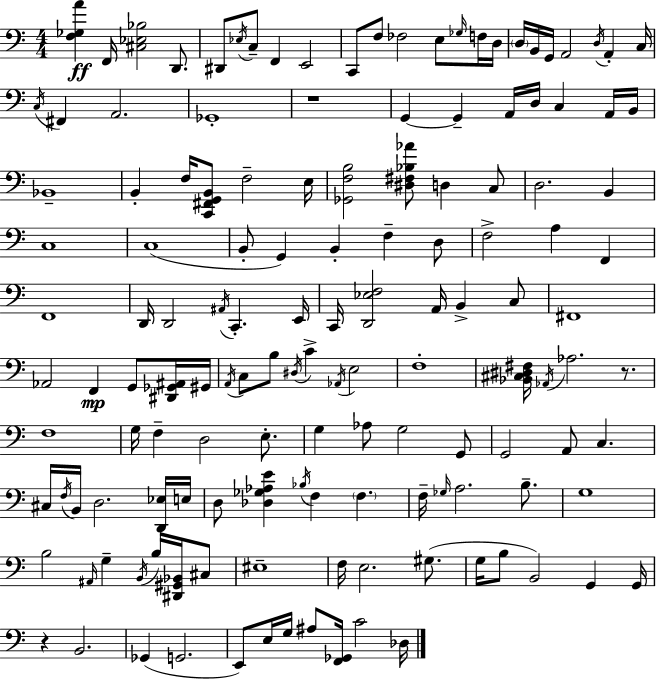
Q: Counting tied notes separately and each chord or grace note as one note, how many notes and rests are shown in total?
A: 141